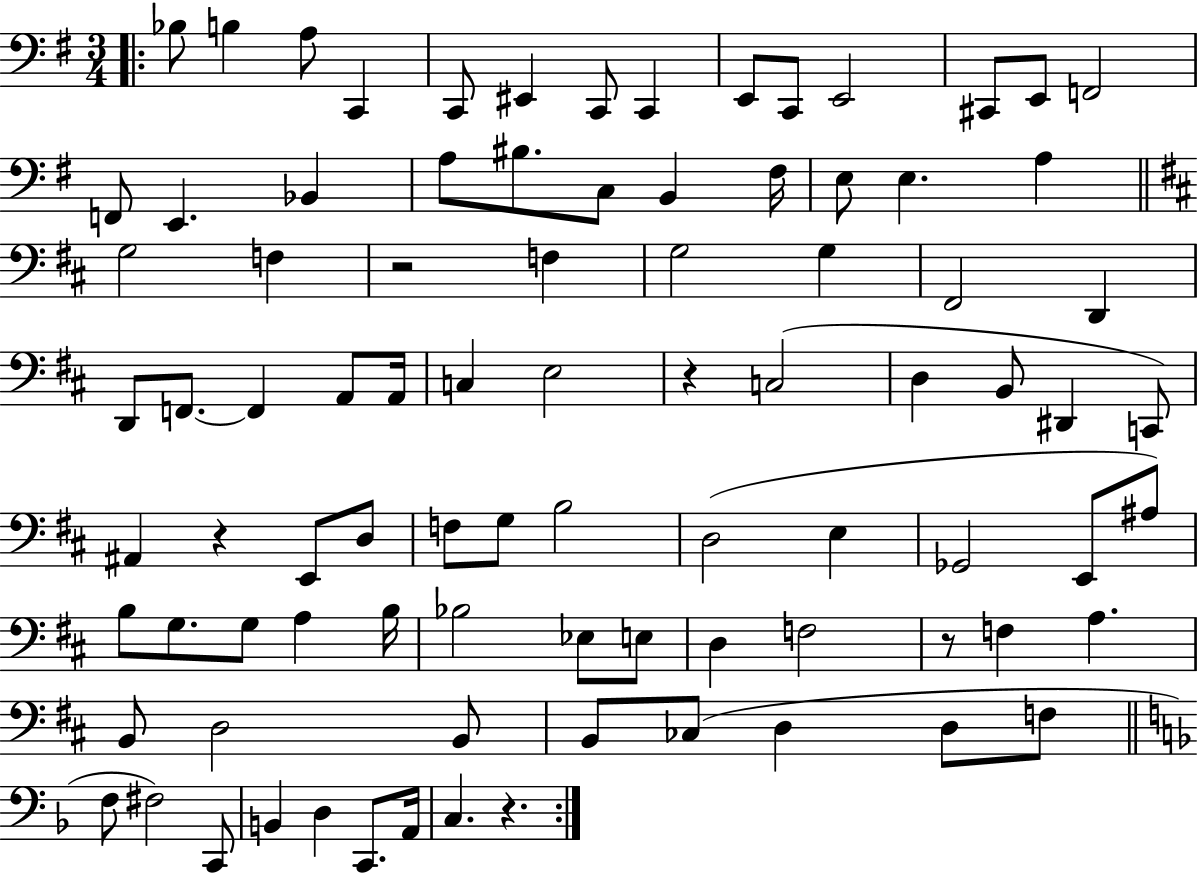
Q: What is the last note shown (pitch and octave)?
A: C3